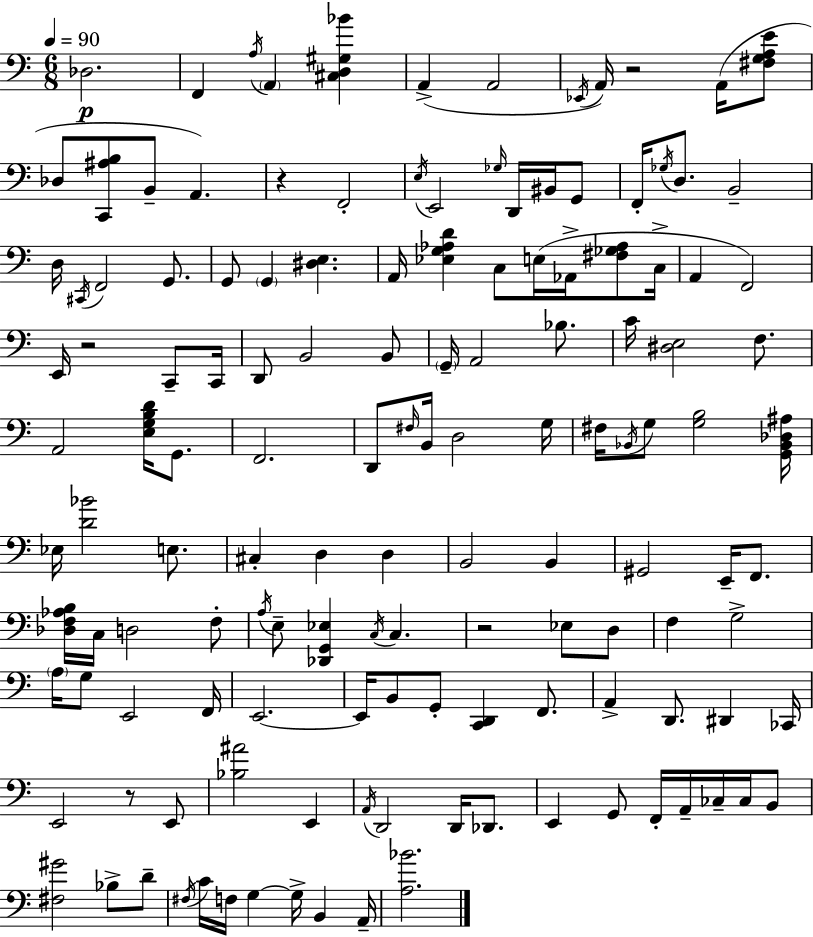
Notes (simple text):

Db3/h. F2/q {A3/s} A2/q [C#3,D3,G#3,Bb4]/q A2/q A2/h {Eb2/s} A2/s R/h A2/s [F#3,G3,A3,E4]/e Db3/e [C2,A#3,B3]/e B2/e A2/q. R/q F2/h {E3/s} E2/h {Gb3/s} D2/s B#2/s G2/e F2/s {Gb3/s} D3/e. B2/h D3/s {C#2/s} F2/h G2/e. G2/e G2/q [D#3,E3]/q. A2/s [Eb3,G3,Ab3,D4]/q C3/e E3/s Ab2/s [F#3,Gb3,Ab3]/e C3/s A2/q F2/h E2/s R/h C2/e C2/s D2/e B2/h B2/e G2/s A2/h Bb3/e. C4/s [D#3,E3]/h F3/e. A2/h [E3,G3,B3,D4]/s G2/e. F2/h. D2/e {F#3/s} B2/s D3/h G3/s F#3/s {Bb2/s} G3/e [G3,B3]/h [G2,Bb2,Db3,A#3]/s Eb3/s [D4,Bb4]/h E3/e. C#3/q D3/q D3/q B2/h B2/q G#2/h E2/s F2/e. [Db3,F3,Ab3,B3]/s C3/s D3/h F3/e {A3/s} E3/e [Db2,G2,Eb3]/q {C3/s} C3/q. R/h Eb3/e D3/e F3/q G3/h A3/s G3/e E2/h F2/s E2/h. E2/s B2/e G2/e [C2,D2]/q F2/e. A2/q D2/e. D#2/q Cb2/s E2/h R/e E2/e [Bb3,A#4]/h E2/q {A2/s} D2/h D2/s Db2/e. E2/q G2/e F2/s A2/s Cb3/s Cb3/s B2/e [F#3,G#4]/h Bb3/e D4/e {F#3/s} C4/s F3/s G3/q G3/s B2/q A2/s [A3,Bb4]/h.